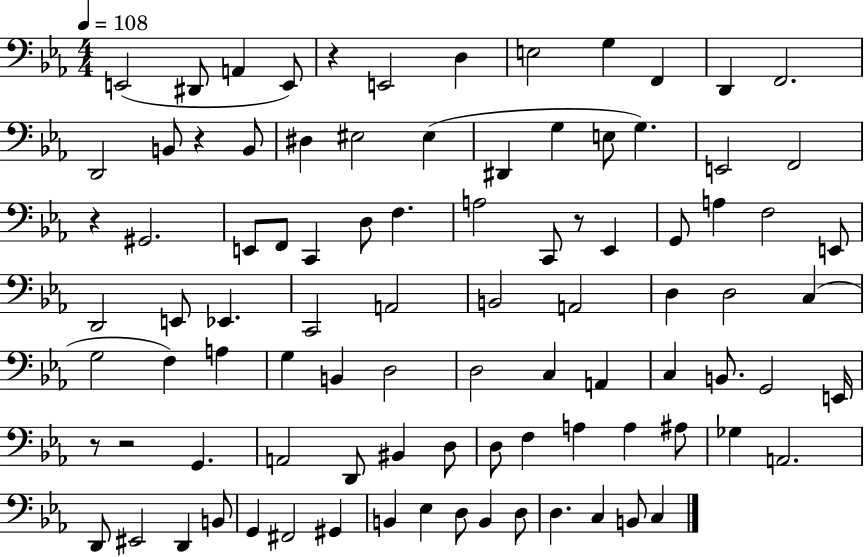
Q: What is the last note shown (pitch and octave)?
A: C3